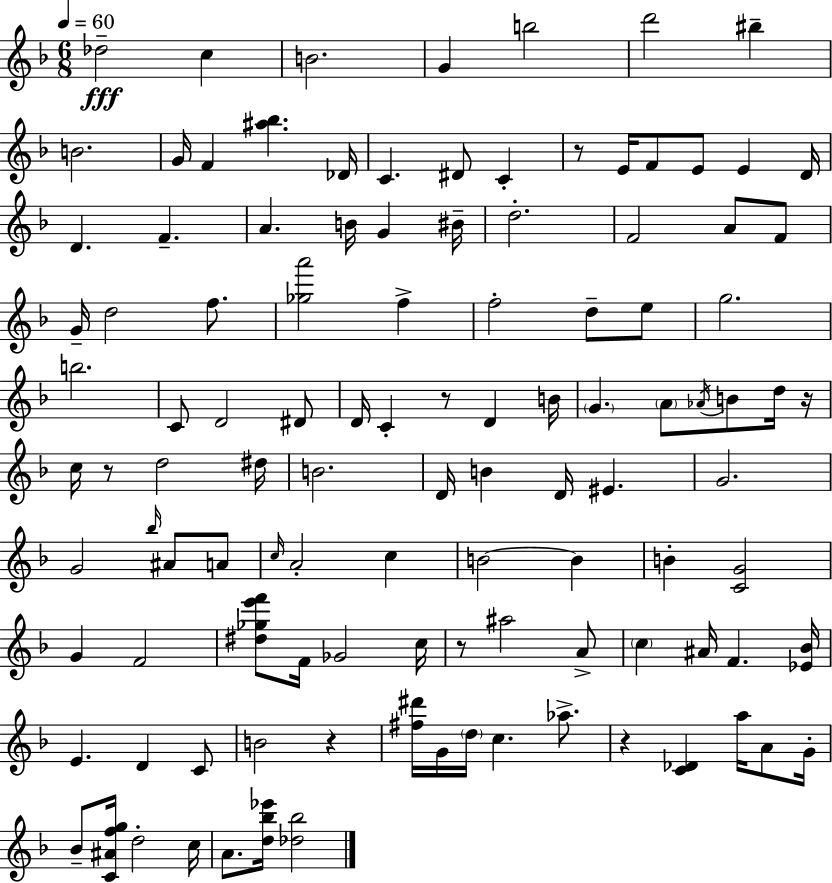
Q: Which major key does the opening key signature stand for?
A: F major